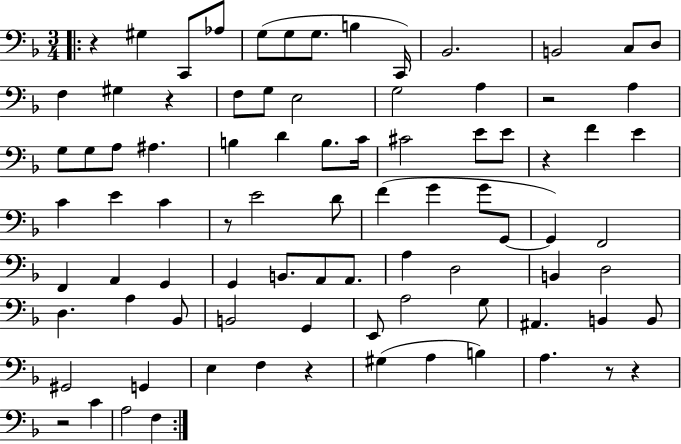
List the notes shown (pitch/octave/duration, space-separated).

R/q G#3/q C2/e Ab3/e G3/e G3/e G3/e. B3/q C2/s Bb2/h. B2/h C3/e D3/e F3/q G#3/q R/q F3/e G3/e E3/h G3/h A3/q R/h A3/q G3/e G3/e A3/e A#3/q. B3/q D4/q B3/e. C4/s C#4/h E4/e E4/e R/q F4/q E4/q C4/q E4/q C4/q R/e E4/h D4/e F4/q G4/q G4/e G2/e G2/q F2/h F2/q A2/q G2/q G2/q B2/e. A2/e A2/e. A3/q D3/h B2/q D3/h D3/q. A3/q Bb2/e B2/h G2/q E2/e A3/h G3/e A#2/q. B2/q B2/e G#2/h G2/q E3/q F3/q R/q G#3/q A3/q B3/q A3/q. R/e R/q R/h C4/q A3/h F3/q